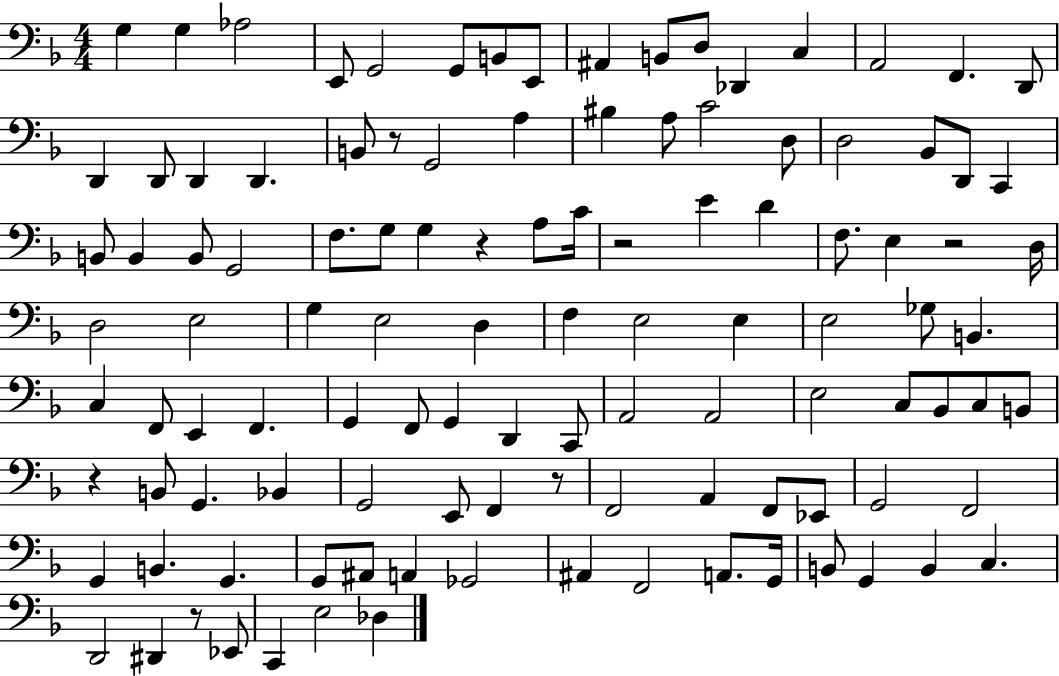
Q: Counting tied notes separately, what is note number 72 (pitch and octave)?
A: B2